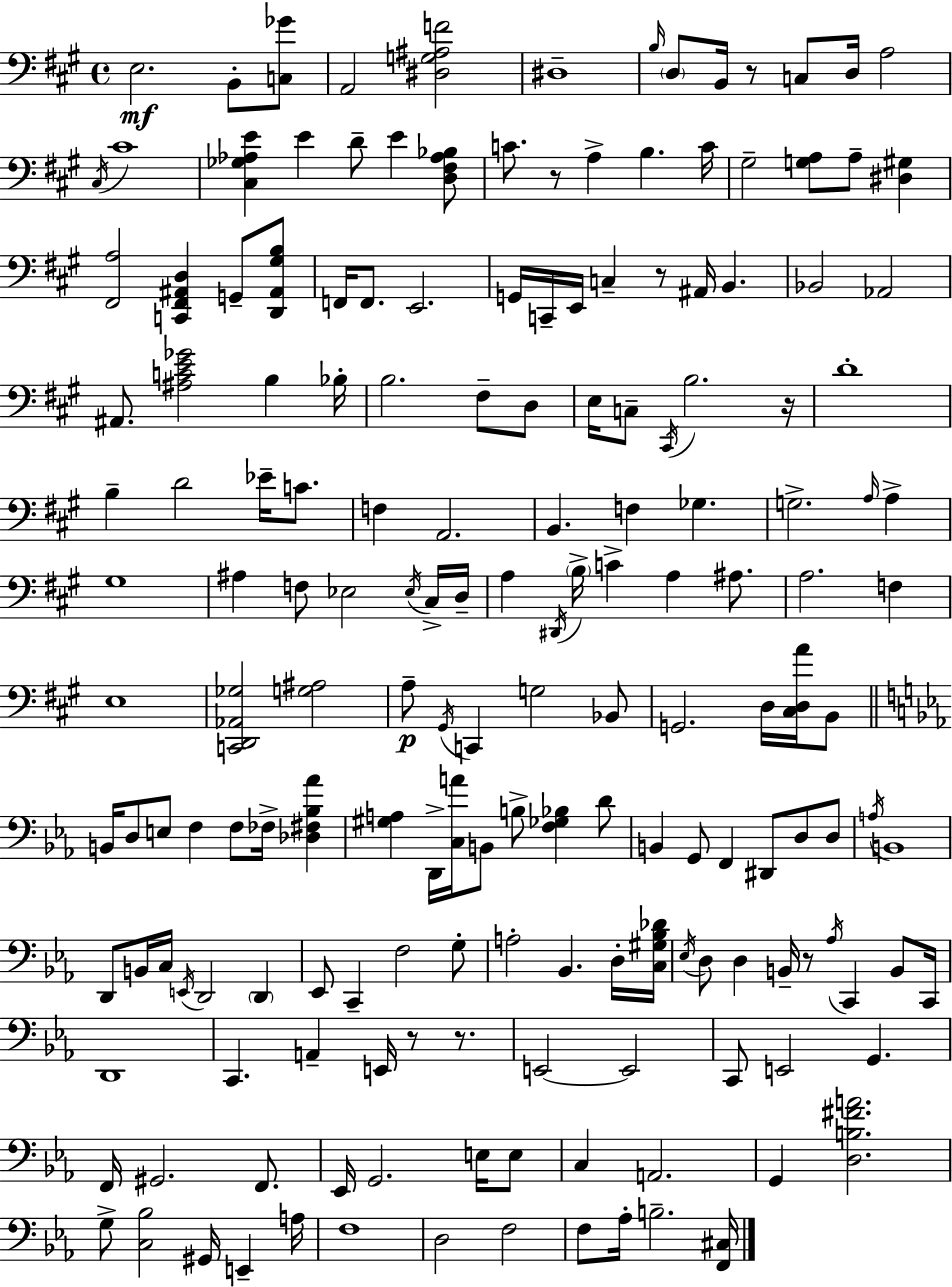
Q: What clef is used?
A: bass